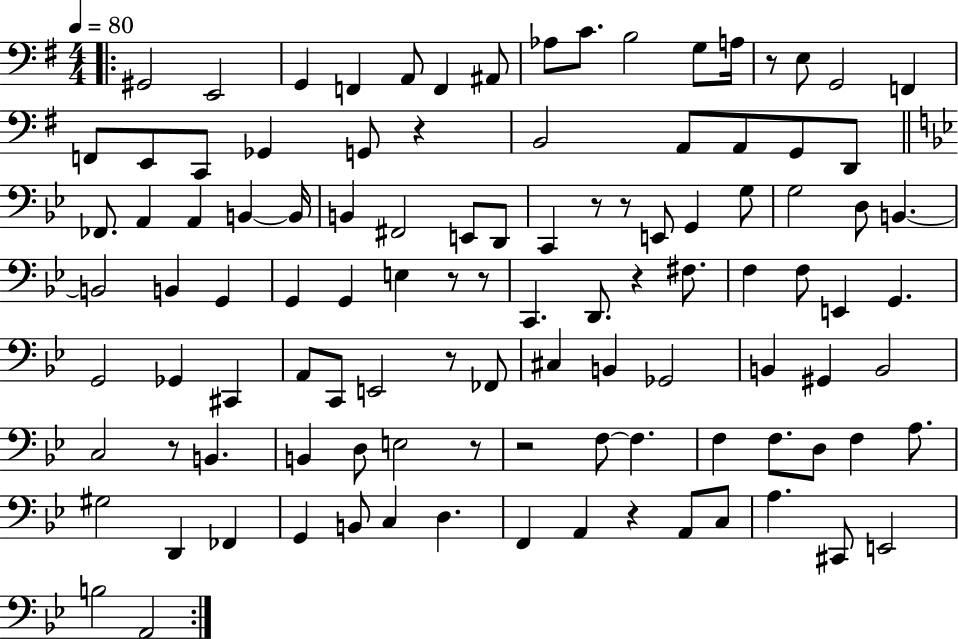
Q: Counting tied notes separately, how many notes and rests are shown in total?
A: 107